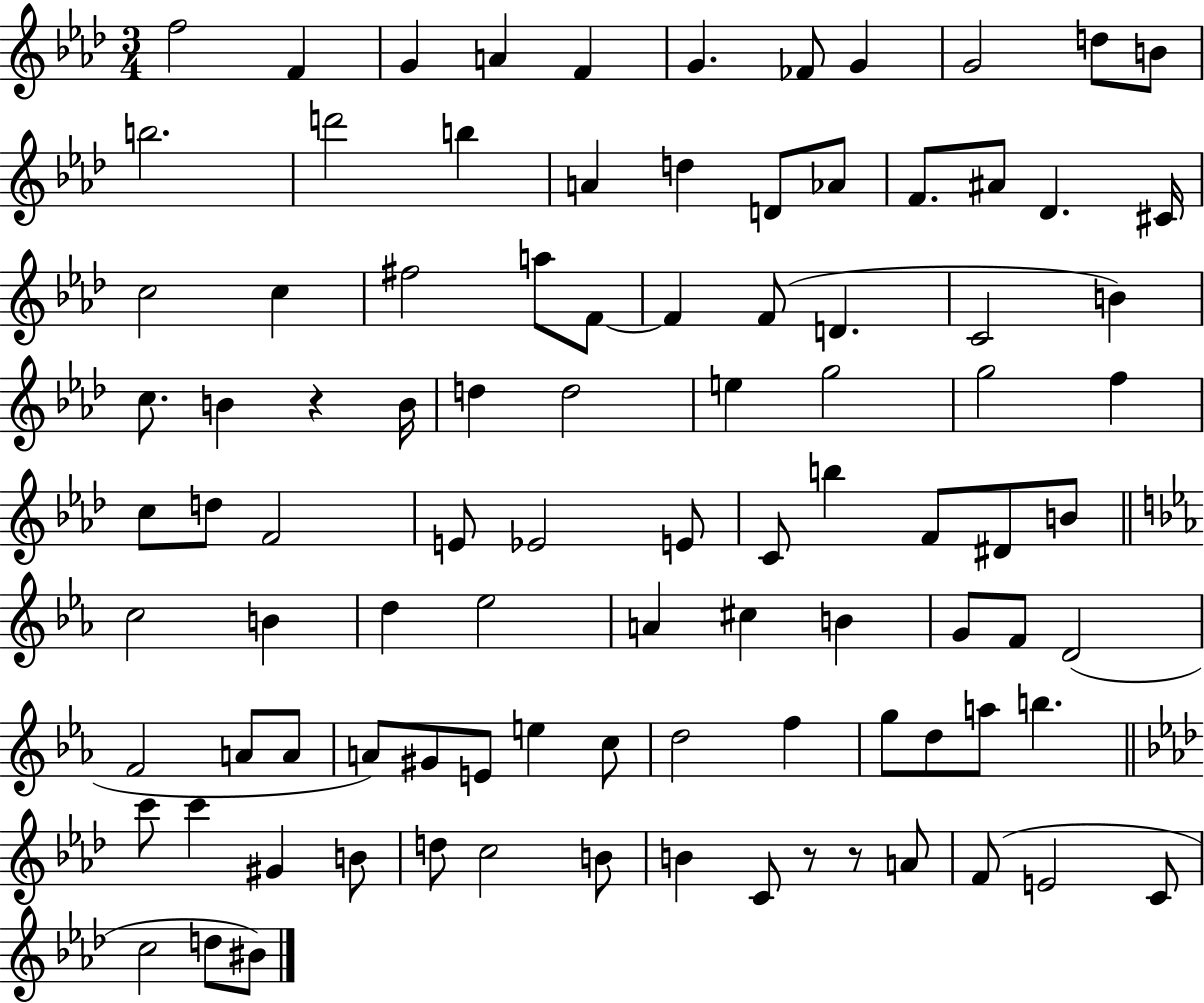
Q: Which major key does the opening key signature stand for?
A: Ab major